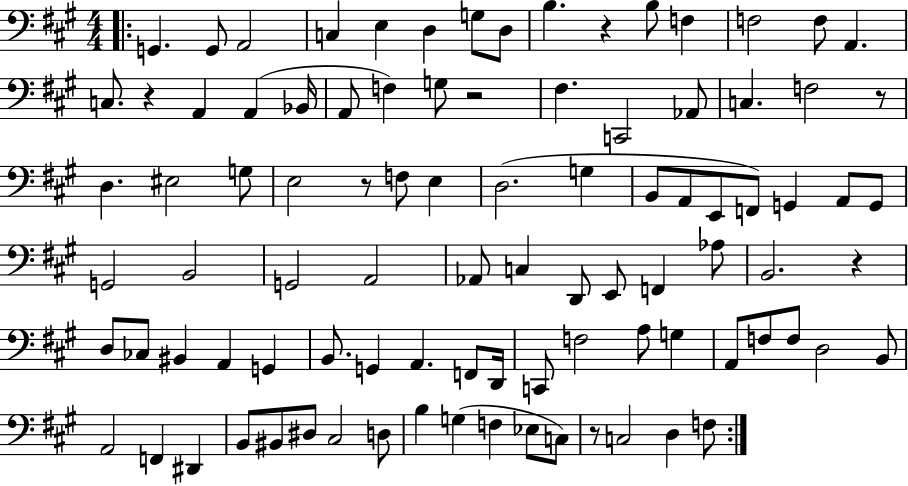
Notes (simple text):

G2/q. G2/e A2/h C3/q E3/q D3/q G3/e D3/e B3/q. R/q B3/e F3/q F3/h F3/e A2/q. C3/e. R/q A2/q A2/q Bb2/s A2/e F3/q G3/e R/h F#3/q. C2/h Ab2/e C3/q. F3/h R/e D3/q. E#3/h G3/e E3/h R/e F3/e E3/q D3/h. G3/q B2/e A2/e E2/e F2/e G2/q A2/e G2/e G2/h B2/h G2/h A2/h Ab2/e C3/q D2/e E2/e F2/q Ab3/e B2/h. R/q D3/e Cb3/e B#2/q A2/q G2/q B2/e. G2/q A2/q. F2/e D2/s C2/e F3/h A3/e G3/q A2/e F3/e F3/e D3/h B2/e A2/h F2/q D#2/q B2/e B#2/e D#3/e C#3/h D3/e B3/q G3/q F3/q Eb3/e C3/e R/e C3/h D3/q F3/e